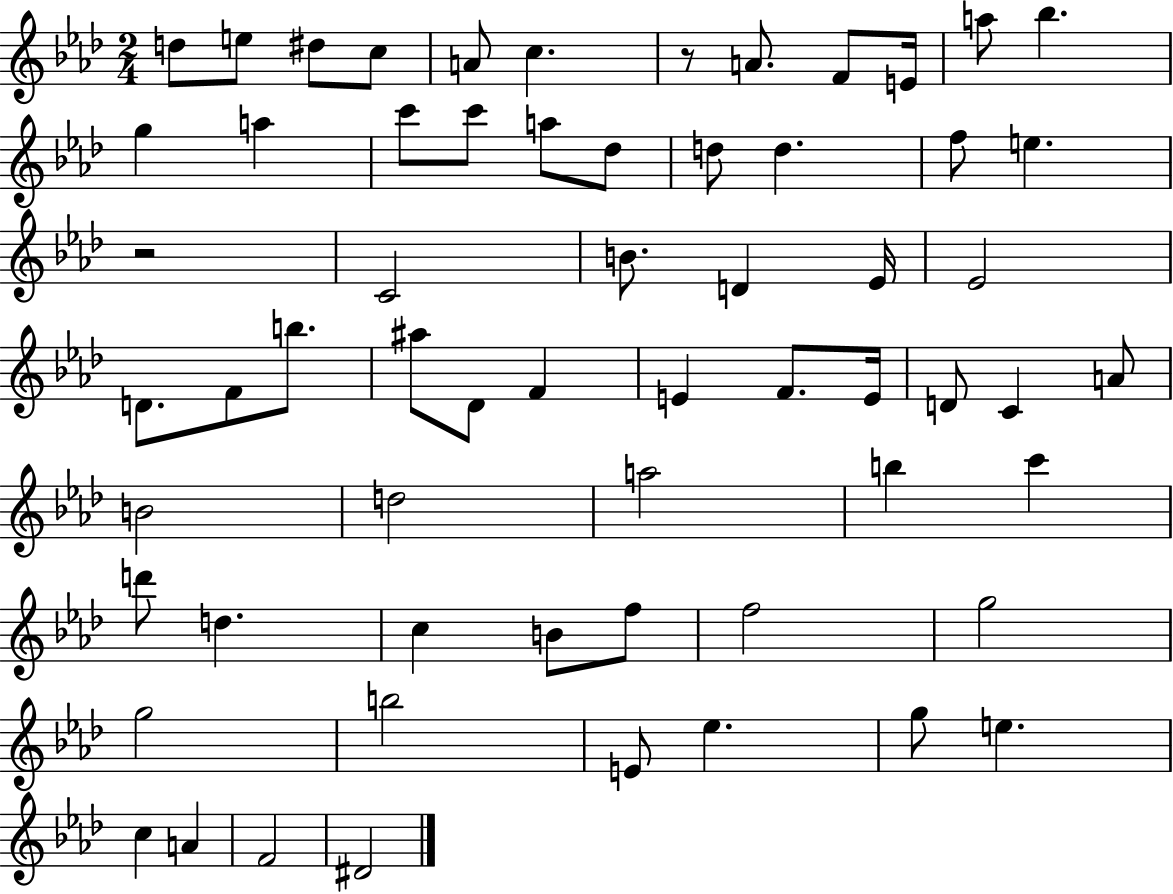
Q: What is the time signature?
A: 2/4